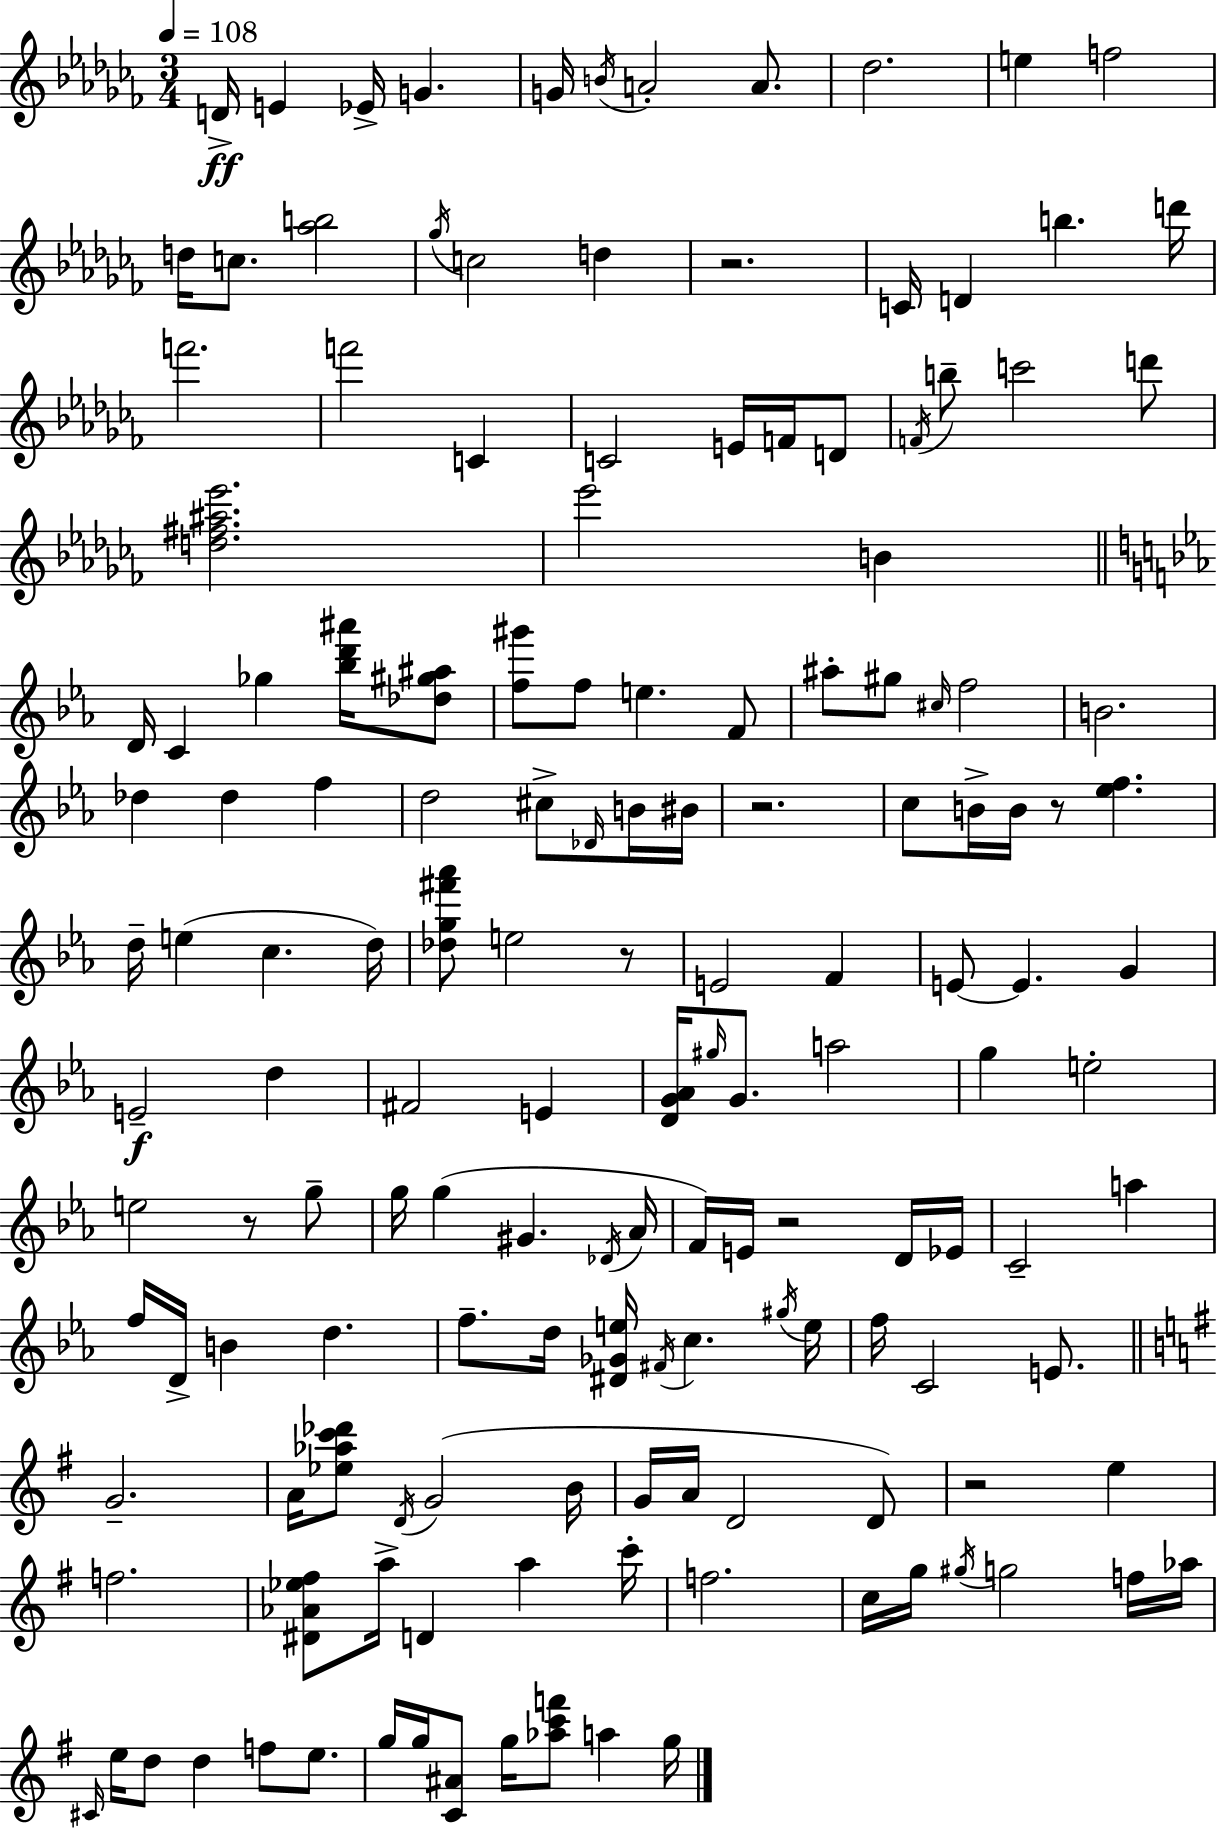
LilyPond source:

{
  \clef treble
  \numericTimeSignature
  \time 3/4
  \key aes \minor
  \tempo 4 = 108
  d'16->\ff e'4 ees'16-> g'4. | g'16 \acciaccatura { b'16 } a'2-. a'8. | des''2. | e''4 f''2 | \break d''16 c''8. <aes'' b''>2 | \acciaccatura { ges''16 } c''2 d''4 | r2. | c'16 d'4 b''4. d'''16 | \break f'''2. | f'''2 c'4 | c'2 e'16 f'16 d'8 | \acciaccatura { f'16 } b''8-- c'''2 d'''8 | \break <d'' fis'' ais'' ees'''>2. | ees'''2 b'4 | \bar "||" \break \key c \minor d'16 c'4 ges''4 <bes'' d''' ais'''>16 <des'' gis'' ais''>8 | <f'' gis'''>8 f''8 e''4. f'8 | ais''8-. gis''8 \grace { cis''16 } f''2 | b'2. | \break des''4 des''4 f''4 | d''2 cis''8-> \grace { des'16 } b'16 bis'16 | r2. | c''8 b'16-> b'16 r8 <ees'' f''>4. | \break d''16-- e''4( c''4. d''16) | <des'' g'' fis''' aes'''>8 e''2 r8 | e'2 f'4 | e'8~ e'4. g'4 | \break e'2--\f d''4 | fis'2 e'4 | <d' g' aes'>16 \grace { gis''16 } g'8. a''2 | g''4 e''2-. | \break e''2 r8 g''8-- | g''16 g''4( gis'4. \acciaccatura { des'16 } aes'16 | f'16) e'16 r2 d'16 ees'16 | c'2-- a''4 | \break f''16 d'16-> b'4 d''4. | f''8.-- d''16 <dis' ges' e''>16 \acciaccatura { fis'16 } c''4. \acciaccatura { gis''16 } e''16 | f''16 c'2 e'8. | \bar "||" \break \key g \major g'2.-- | a'16 <ees'' aes'' c''' des'''>8 \acciaccatura { d'16 } g'2( b'16 | g'16 a'16 d'2 d'8) | r2 e''4 | \break f''2. | <dis' aes' ees'' fis''>8 a''16-> d'4 a''4 c'''16-. | f''2. | c''16 g''16 \acciaccatura { gis''16 } g''2 f''16 aes''16 | \break \grace { cis'16 } e''16 d''8 d''4 f''8 e''8. | g''16 g''16 <c' ais'>8 g''16 <aes'' c''' f'''>8 a''4 g''16 | \bar "|."
}